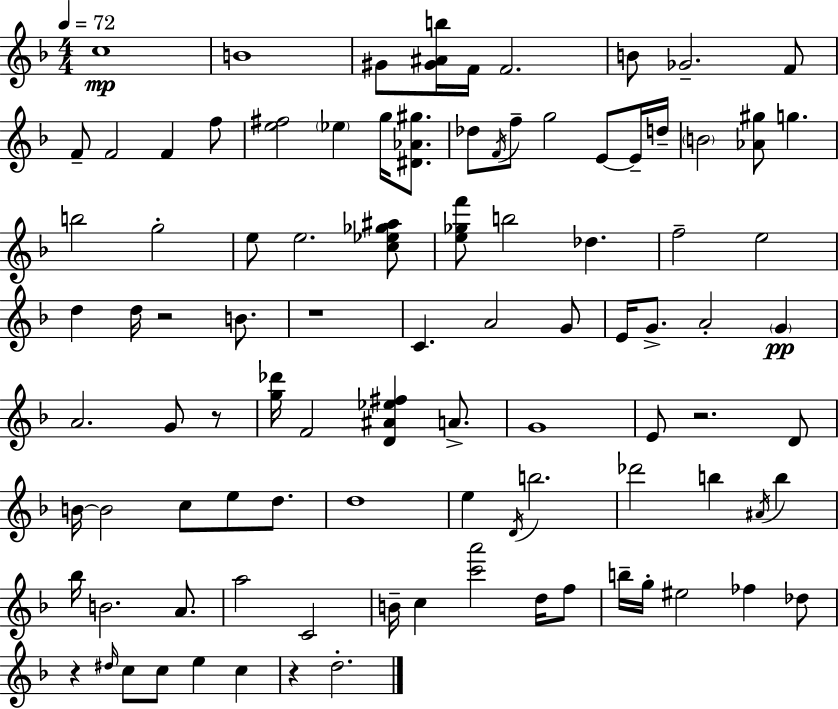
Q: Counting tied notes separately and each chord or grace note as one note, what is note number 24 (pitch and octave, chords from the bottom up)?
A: D5